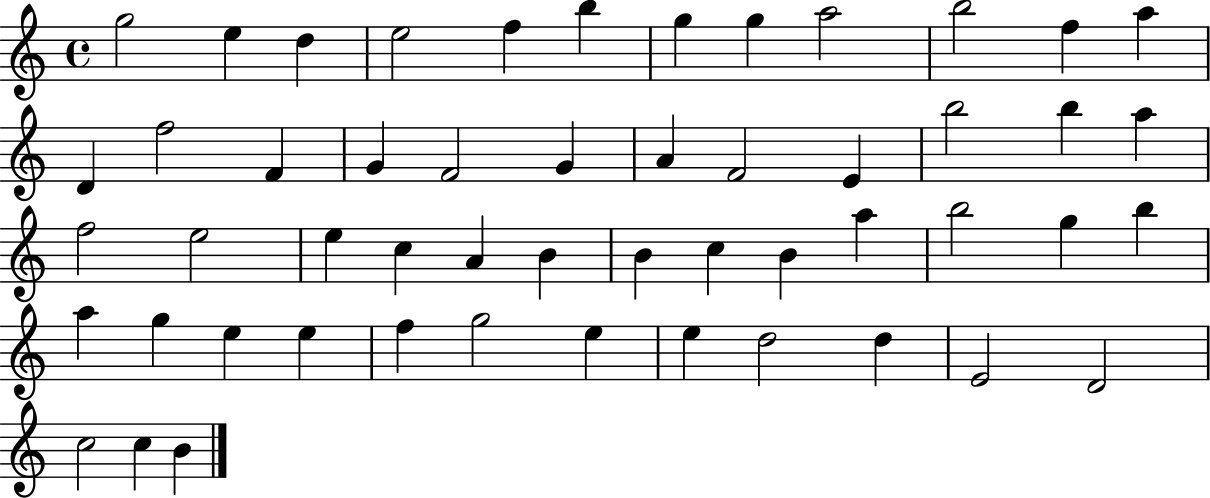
{
  \clef treble
  \time 4/4
  \defaultTimeSignature
  \key c \major
  g''2 e''4 d''4 | e''2 f''4 b''4 | g''4 g''4 a''2 | b''2 f''4 a''4 | \break d'4 f''2 f'4 | g'4 f'2 g'4 | a'4 f'2 e'4 | b''2 b''4 a''4 | \break f''2 e''2 | e''4 c''4 a'4 b'4 | b'4 c''4 b'4 a''4 | b''2 g''4 b''4 | \break a''4 g''4 e''4 e''4 | f''4 g''2 e''4 | e''4 d''2 d''4 | e'2 d'2 | \break c''2 c''4 b'4 | \bar "|."
}